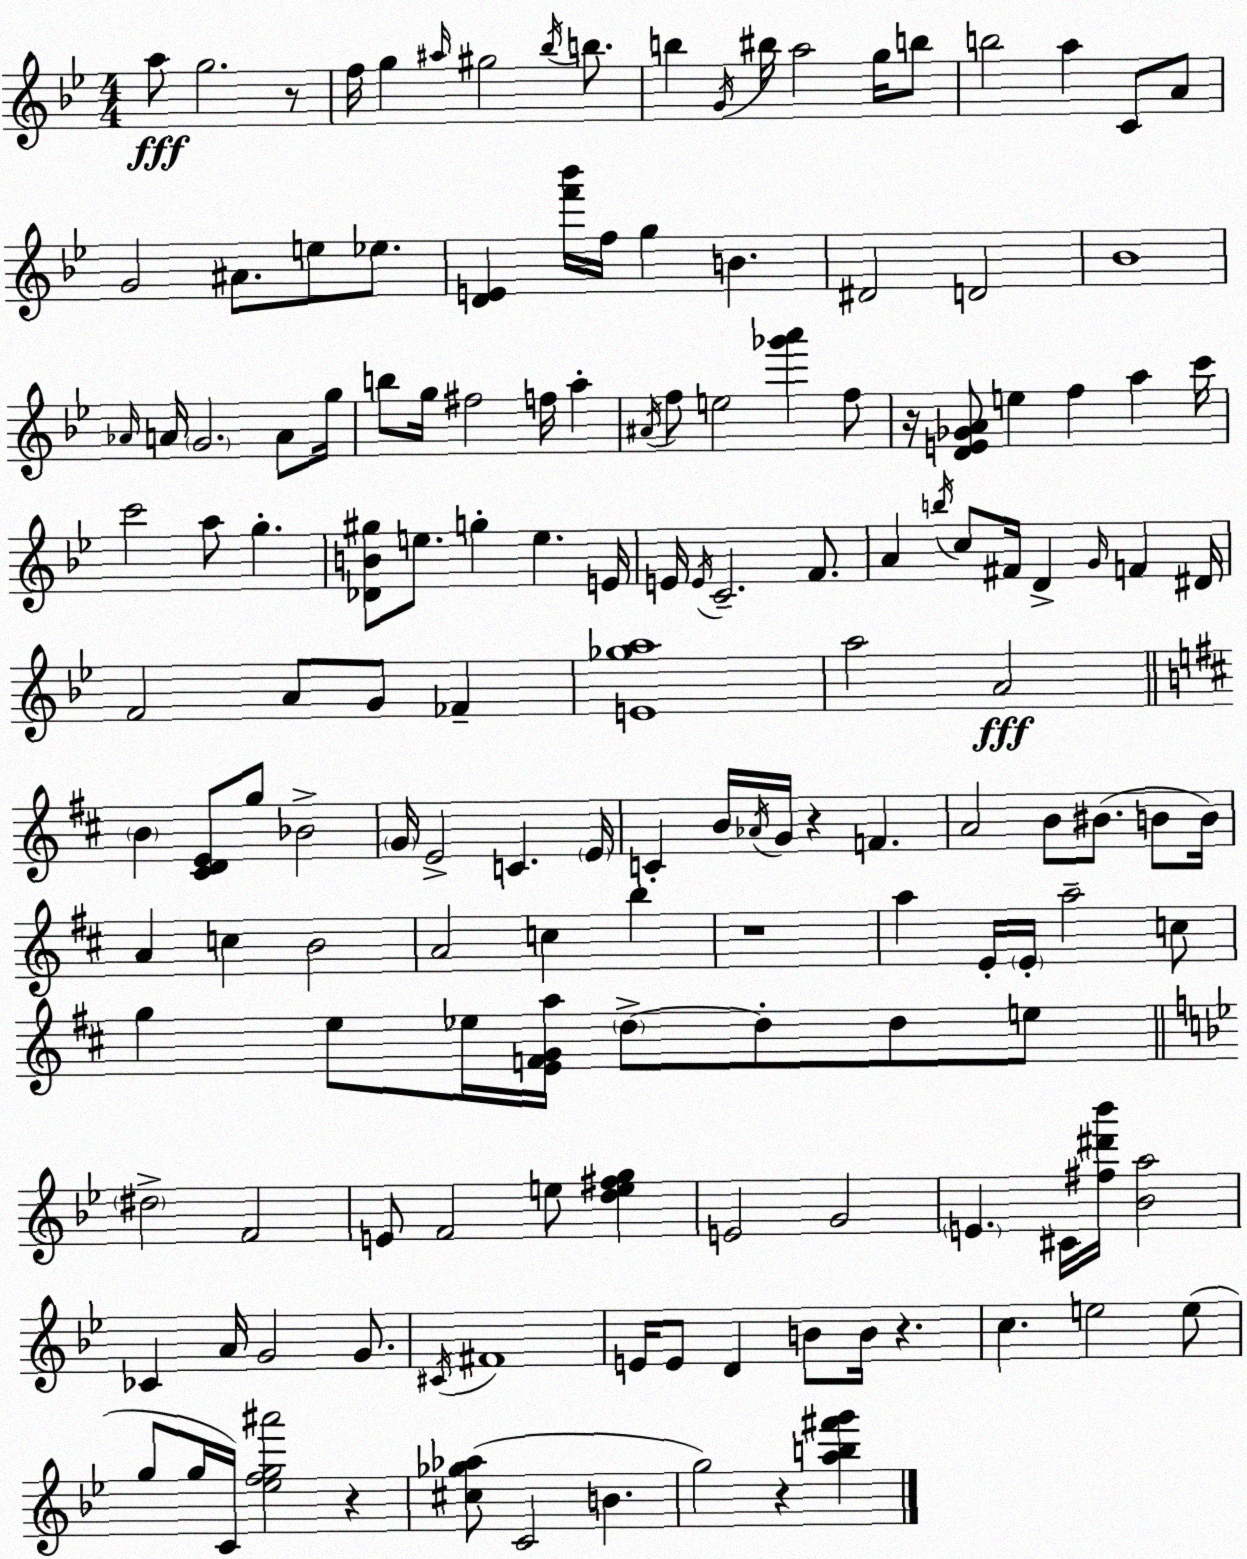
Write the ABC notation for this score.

X:1
T:
M:4/4
L:1/8
K:Bb
!fff!a g6 z | f/2 g2 {^a/2} ^g4 {/b/2} =b3/2 | =b2 {/G/2} ^b/2 a4 g/2 =b | =b4 a2 C A |
G4 ^A3/2 =e _e3/2 | [D=E]2 [f'b']/2 f/2 g2 =B3 | ^D4 =D4 | B8 |
{_A/2} =A/2 G6 =A g/2 | =b g/2 ^f4 =f/2 .a2 | {/^A/2} f =e4 [_g'=a']2 f | z/2 [D=E_GA] =e2 f2 a2 c'/2 |
c'4 a .g3 | [_D=B^g] =e3/2 .=g2 =e3 =E/2 | =E/2 {/=E/2} !tenuto!C6 F3/2 | A2 {/=b/2} c ^F/2 !accent!D2 {G/2} =F2 ^D/2 |
F4 A G !tenuto!_F2 | [=E_ga]8 | a4 !fff!A4 ||
K:D
B2 [CDE] g !accent!_B4 | G/2 !accent!E4 =C3 E/2 | .=C2 B/2 {/_A/2} G/2 z2 =F3 | A4 B (^B3/2 =B =B/2) |
A2 =c2 B4 | A4 =c2 b2 | z8 | a2 .E/2 .E/2 !tenuto!a4 =c |
g2 e _e/2 [=E=FGa]/2 !accent!d- .d d =e ||
K:Bb
!accent!^d4 F4 | =E F4 =e [d=e^fg]2 | =E4 G4 | =E3 ^C/2 [^f^d'b']/2 [Ba]4 |
_C2 A/2 G4 G3/2 | {/^C/2} ^F8 | =E/2 =E D2 =B =B/2 z3 | c3 =e4 (=e |
g g/2 C/2) [efg^a']4 z2 | ([^c_g_a] =C4 =B3 | g4) z2 [a=b^f'g']2 |]